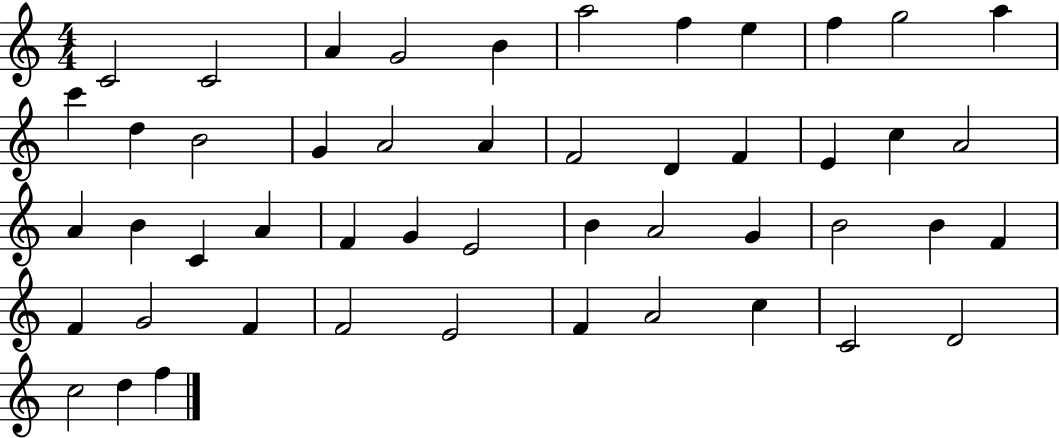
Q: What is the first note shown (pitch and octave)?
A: C4